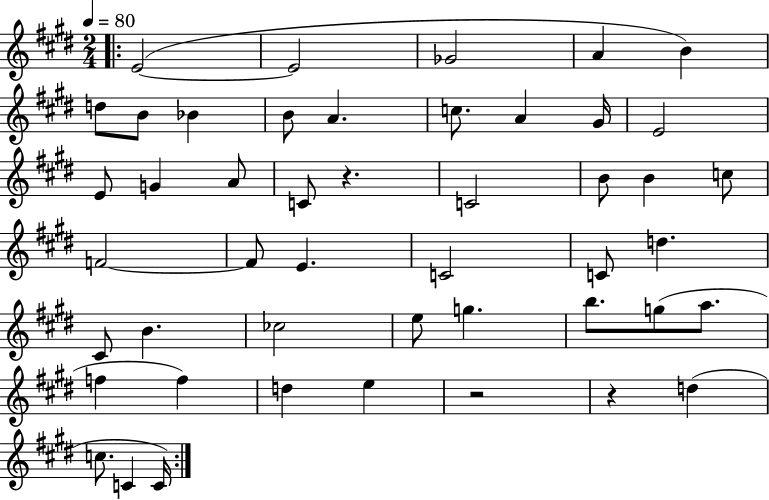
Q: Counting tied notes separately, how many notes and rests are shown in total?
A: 47